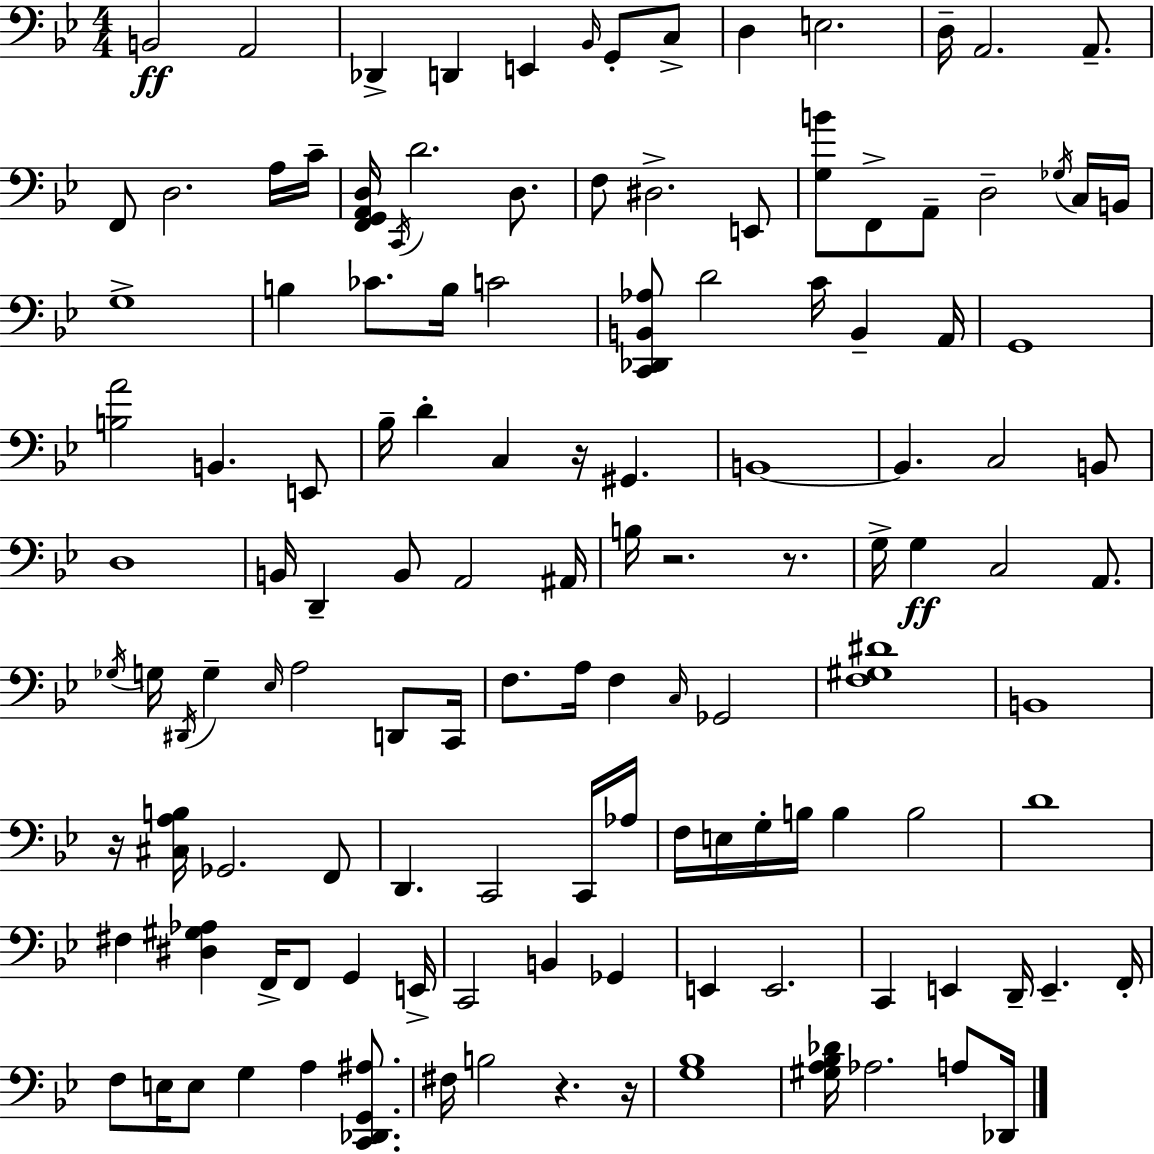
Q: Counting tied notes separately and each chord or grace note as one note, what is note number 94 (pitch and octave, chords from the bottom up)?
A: F#3